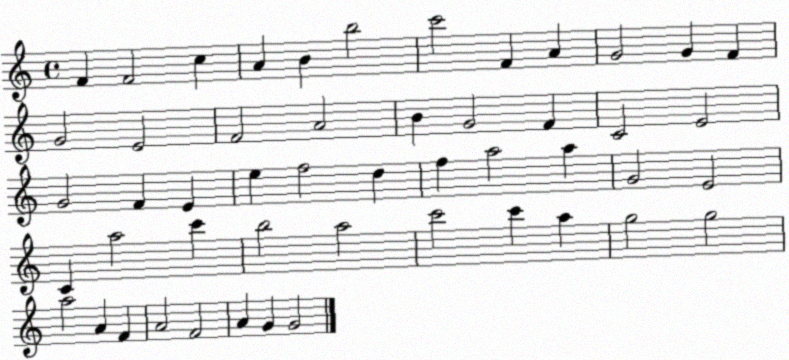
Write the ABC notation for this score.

X:1
T:
M:C
L:1/8
K:C
F2 F4 c2 | A2 B2 b4 | c'4 F2 A2 | G4 G2 F2 |
G4 E4 | F4 A4 | B2 G4 F2 | C4 E4 |
G4 F2 E2 | e2 f4 d2 | f2 a4 a2 | G4 E4 |
C2 a4 c'2 | b4 a4 | c'4 c'2 a2 | g4 g4 |
a4 A2 F2 | A4 F4 | A2 G2 G4 |]